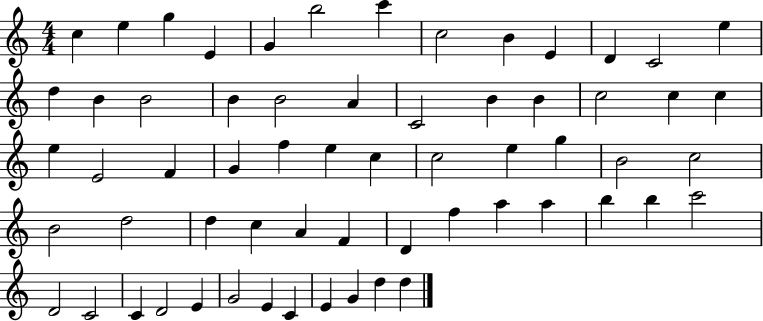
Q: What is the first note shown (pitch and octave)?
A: C5